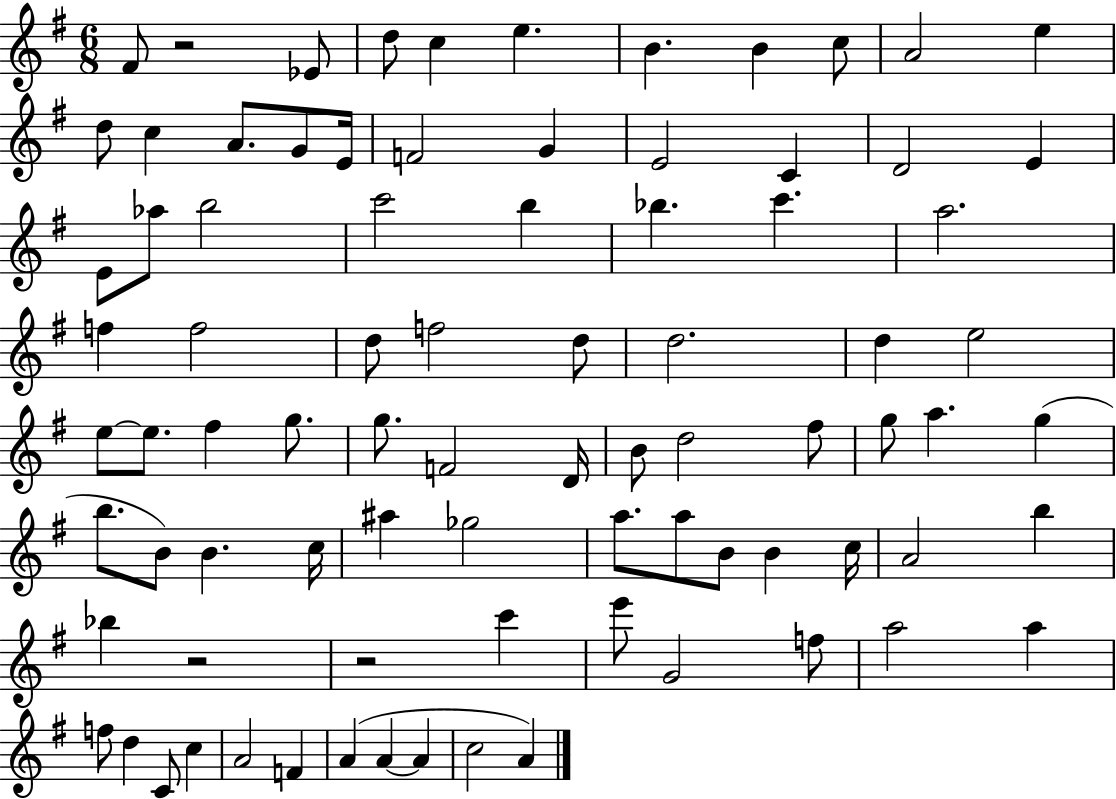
X:1
T:
M:6/8
L:1/8
K:G
F z4 _E | d c2 e3 | B3 B2 c | A4 e2 |
d c2 A3/2 G E/2 | =F4 G2 | E4 C2 | D4 E2 |
E _a b4 | c'4 b2 | _b3 c'3 | a6 |
=f2 =f4 | d =f4 d | d6 | d2 e4 |
e- e3/2 f2 g3/2 | g3/2 =F4 D/2 | B d4 f | g a3 (g2 |
b3/2 B) B3 c/2 | ^a2 _g4 | a3/2 a B B2 c/2 | A4 b2 |
_b2 z4 | z4 c'2 | e' G4 =f | a4 a2 |
=f d2 C c2 | A4 =F2 | (A2 A2- A2 | c4 A2) |]